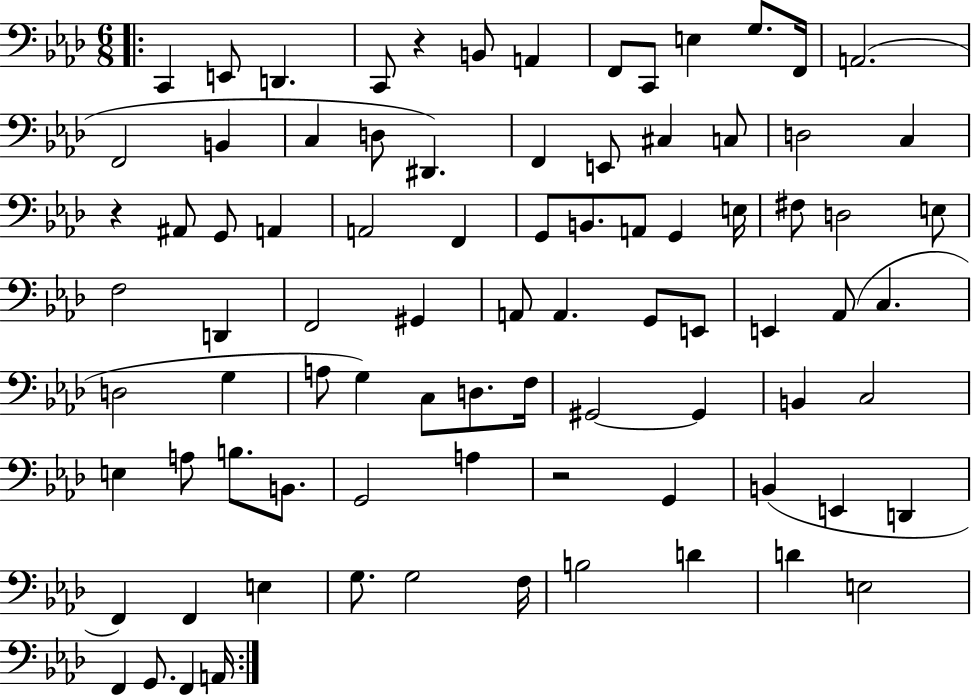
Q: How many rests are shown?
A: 3